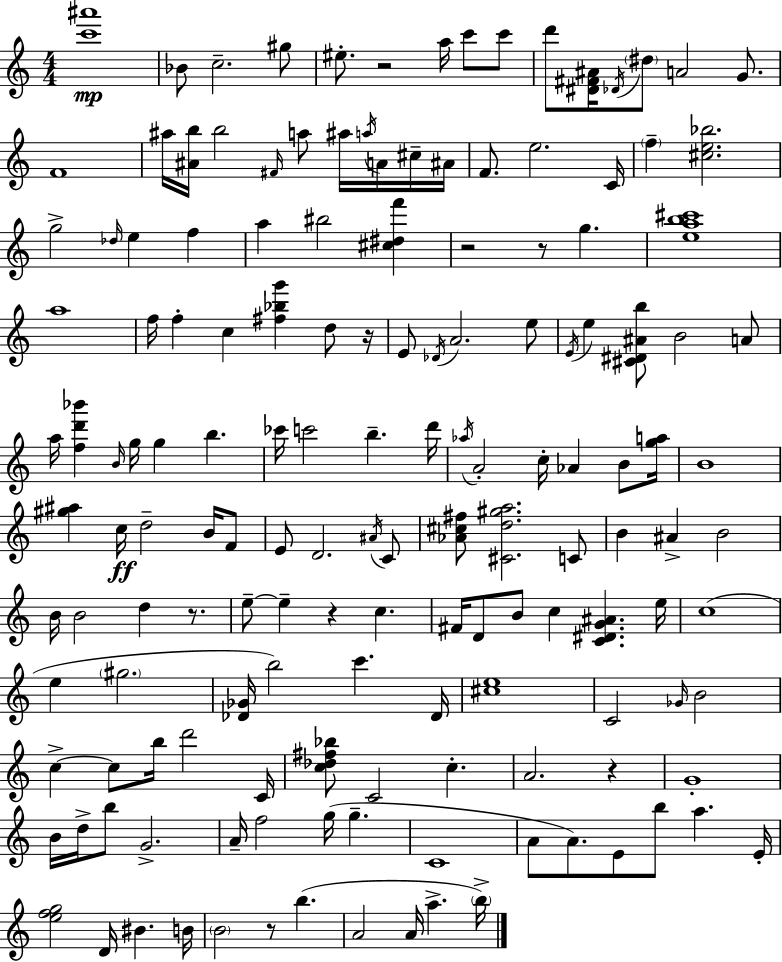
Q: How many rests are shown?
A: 8